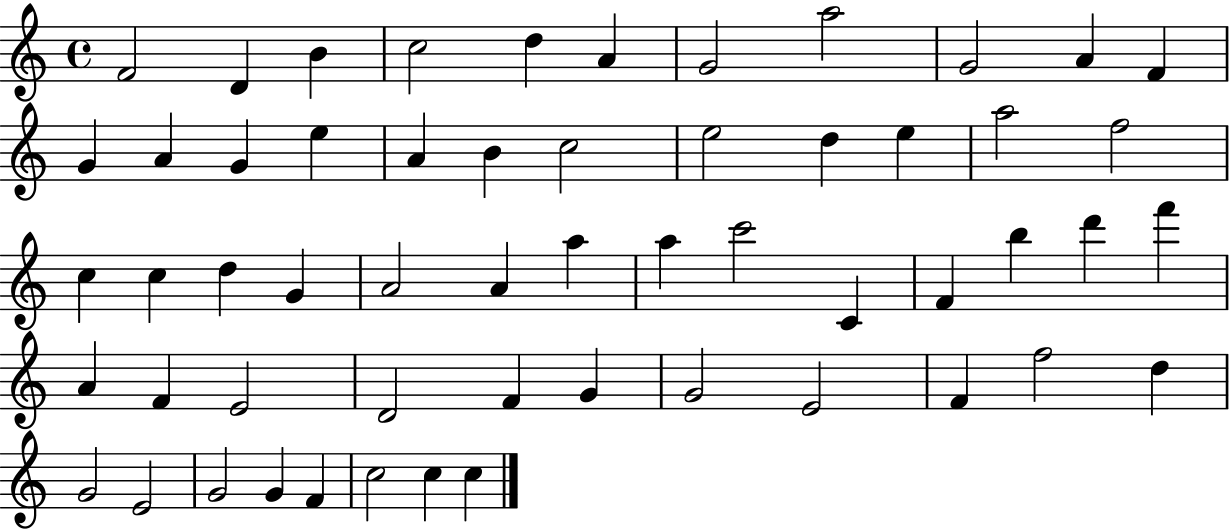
F4/h D4/q B4/q C5/h D5/q A4/q G4/h A5/h G4/h A4/q F4/q G4/q A4/q G4/q E5/q A4/q B4/q C5/h E5/h D5/q E5/q A5/h F5/h C5/q C5/q D5/q G4/q A4/h A4/q A5/q A5/q C6/h C4/q F4/q B5/q D6/q F6/q A4/q F4/q E4/h D4/h F4/q G4/q G4/h E4/h F4/q F5/h D5/q G4/h E4/h G4/h G4/q F4/q C5/h C5/q C5/q